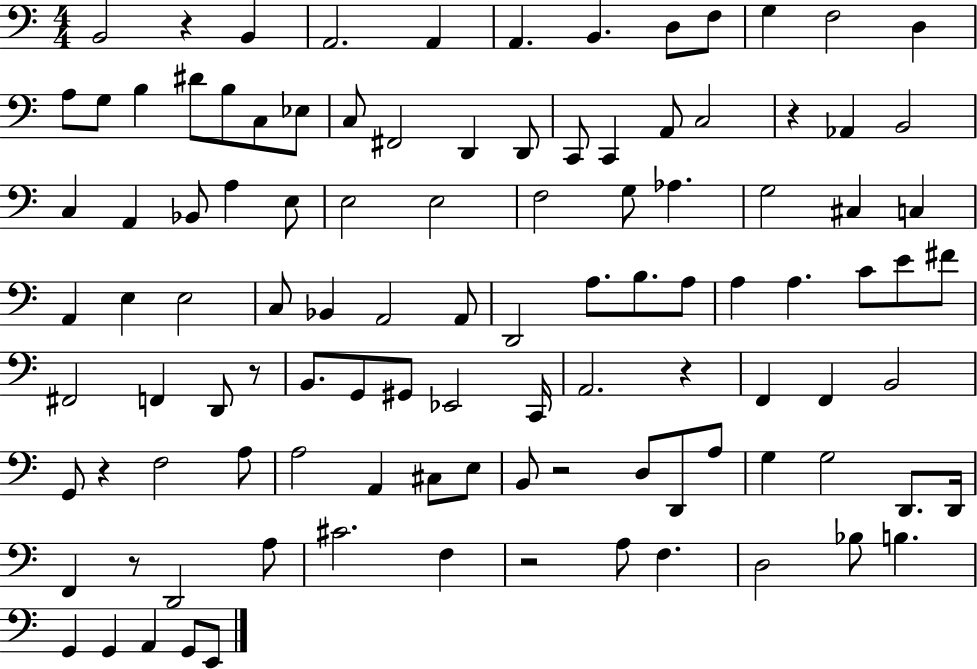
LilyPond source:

{
  \clef bass
  \numericTimeSignature
  \time 4/4
  \key c \major
  b,2 r4 b,4 | a,2. a,4 | a,4. b,4. d8 f8 | g4 f2 d4 | \break a8 g8 b4 dis'8 b8 c8 ees8 | c8 fis,2 d,4 d,8 | c,8 c,4 a,8 c2 | r4 aes,4 b,2 | \break c4 a,4 bes,8 a4 e8 | e2 e2 | f2 g8 aes4. | g2 cis4 c4 | \break a,4 e4 e2 | c8 bes,4 a,2 a,8 | d,2 a8. b8. a8 | a4 a4. c'8 e'8 fis'8 | \break fis,2 f,4 d,8 r8 | b,8. g,8 gis,8 ees,2 c,16 | a,2. r4 | f,4 f,4 b,2 | \break g,8 r4 f2 a8 | a2 a,4 cis8 e8 | b,8 r2 d8 d,8 a8 | g4 g2 d,8. d,16 | \break f,4 r8 d,2 a8 | cis'2. f4 | r2 a8 f4. | d2 bes8 b4. | \break g,4 g,4 a,4 g,8 e,8 | \bar "|."
}